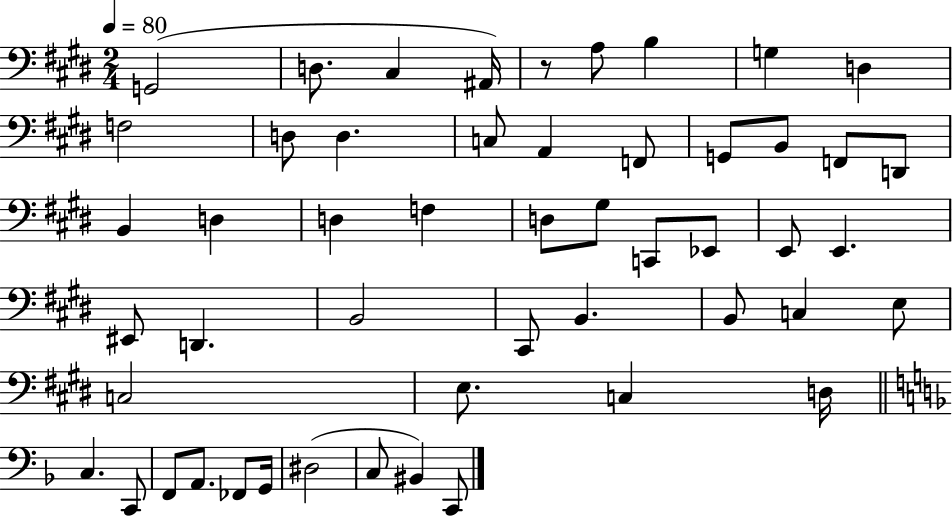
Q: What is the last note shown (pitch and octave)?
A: C2